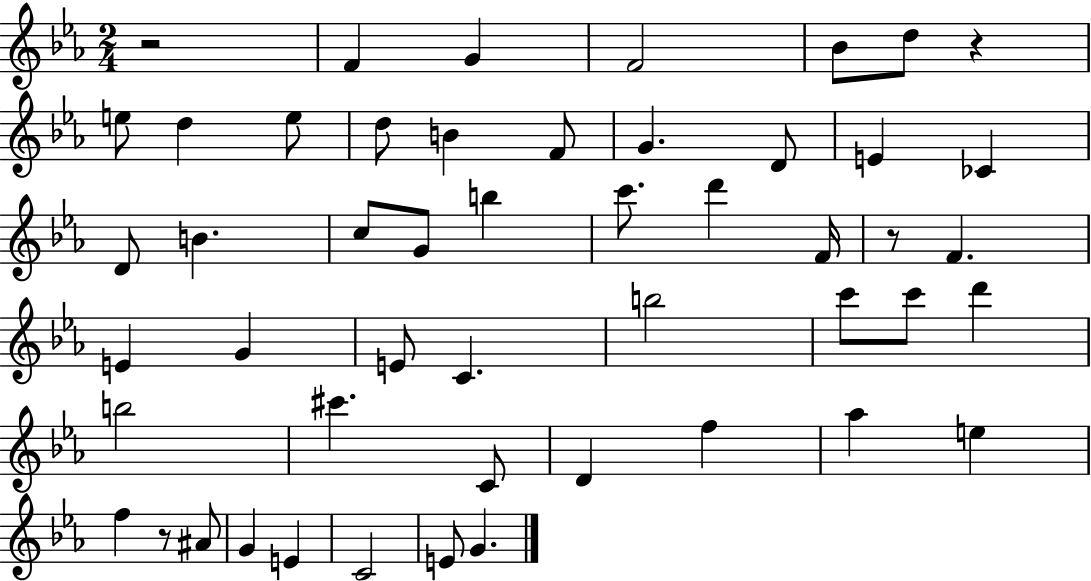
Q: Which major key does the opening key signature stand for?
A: Eb major